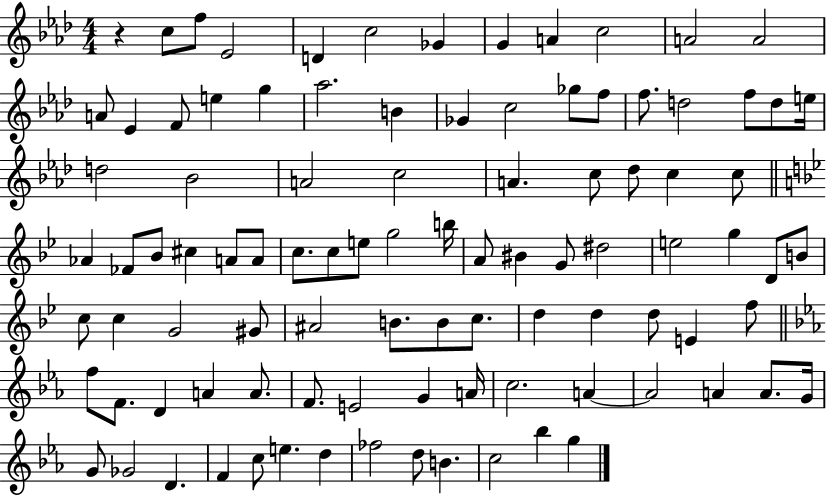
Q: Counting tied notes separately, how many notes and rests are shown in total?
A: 97